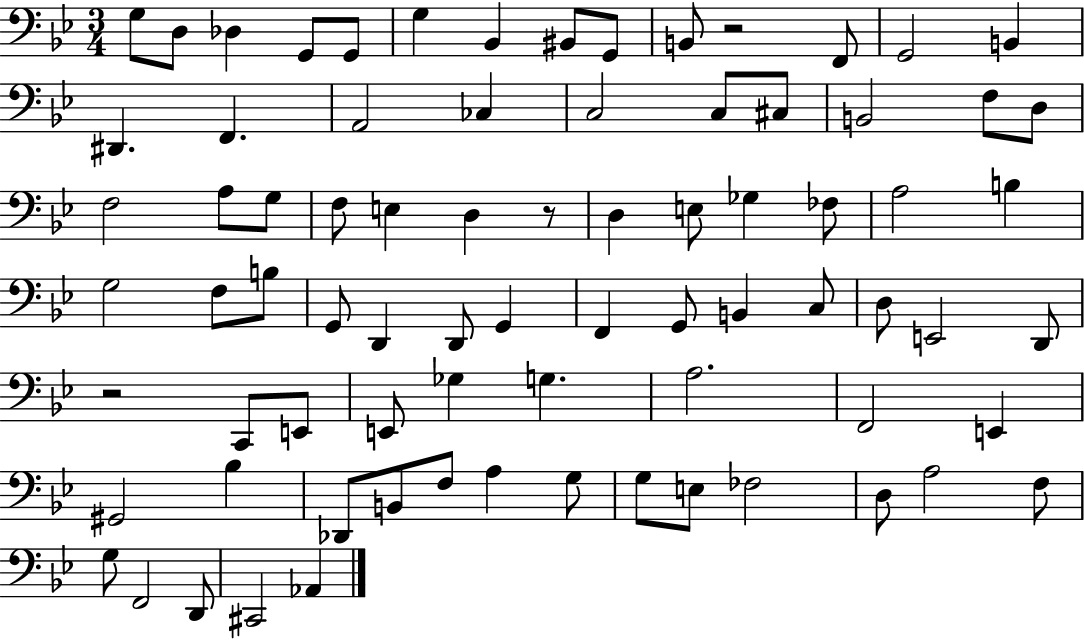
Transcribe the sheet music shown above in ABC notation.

X:1
T:
M:3/4
L:1/8
K:Bb clef=bass
G, D, _D,2 G,, G,, | G,2 B,,2 ^B,, G,, | =B,, z4 F,, | G,,4 =B,,2 |
^D,,3 F,,3 | A,,4 _C,2 | C,4 C, ^C, | =B,,4 F, D, |
F,4 A, G, | F, =E,2 D,2 z | D,2 =E, _G,2 _F, | A,4 =B,2 |
G,4 F, =B, | G,, D,,2 D,, G,,2 | F,,2 G,, =B,,2 C, | D, =E,,4 D,, |
z4 C,, =E,, | =E,, _G,2 =G,3 | A,6 | F,,4 =E,,2 |
^G,,4 B,2 | _D,, =B,, F, A,2 G, | G, =E, _F,4 | D, A,4 F, |
G, F,,4 D,, | ^C,,4 _A,,2 |]